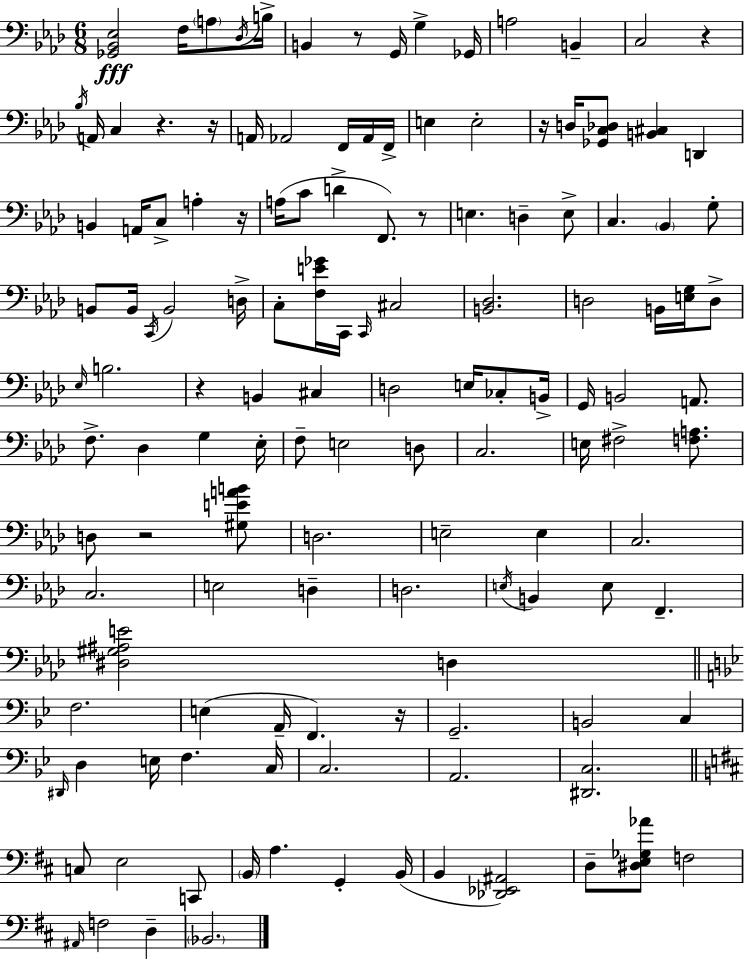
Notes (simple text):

[Gb2,Bb2,Eb3]/h F3/s A3/e {Db3/s} B3/s B2/q R/e G2/s G3/q Gb2/s A3/h B2/q C3/h R/q {Bb3/s} A2/s C3/q R/q. R/s A2/s Ab2/h F2/s Ab2/s F2/s E3/q E3/h R/s D3/s [Gb2,C3,Db3]/e [B2,C#3]/q D2/q B2/q A2/s C3/e A3/q R/s A3/s C4/e D4/q F2/e. R/e E3/q. D3/q E3/e C3/q. Bb2/q G3/e B2/e B2/s {C2/s} B2/h D3/s C3/e [F3,E4,Gb4]/s C2/s {C2/s} C#3/h [B2,Db3]/h. D3/h B2/s [E3,G3]/s D3/e {Eb3/s} B3/h. R/q B2/q C#3/q D3/h E3/s Cb3/e B2/s G2/s B2/h A2/e. F3/e. Db3/q G3/q Eb3/s F3/e E3/h D3/e C3/h. E3/s F#3/h [F3,A3]/e. D3/e R/h [G#3,E4,A4,B4]/e D3/h. E3/h E3/q C3/h. C3/h. E3/h D3/q D3/h. {E3/s} B2/q E3/e F2/q. [D#3,G#3,A#3,E4]/h D3/q F3/h. E3/q A2/s F2/q. R/s G2/h. B2/h C3/q {D#2/s} D3/q E3/s F3/q. C3/s C3/h. A2/h. [D#2,C3]/h. C3/e E3/h C2/e B2/s A3/q. G2/q B2/s B2/q [Db2,Eb2,A#2]/h D3/e [D#3,E3,Gb3,Ab4]/e F3/h {A#2/s} F3/h D3/q Bb2/h.